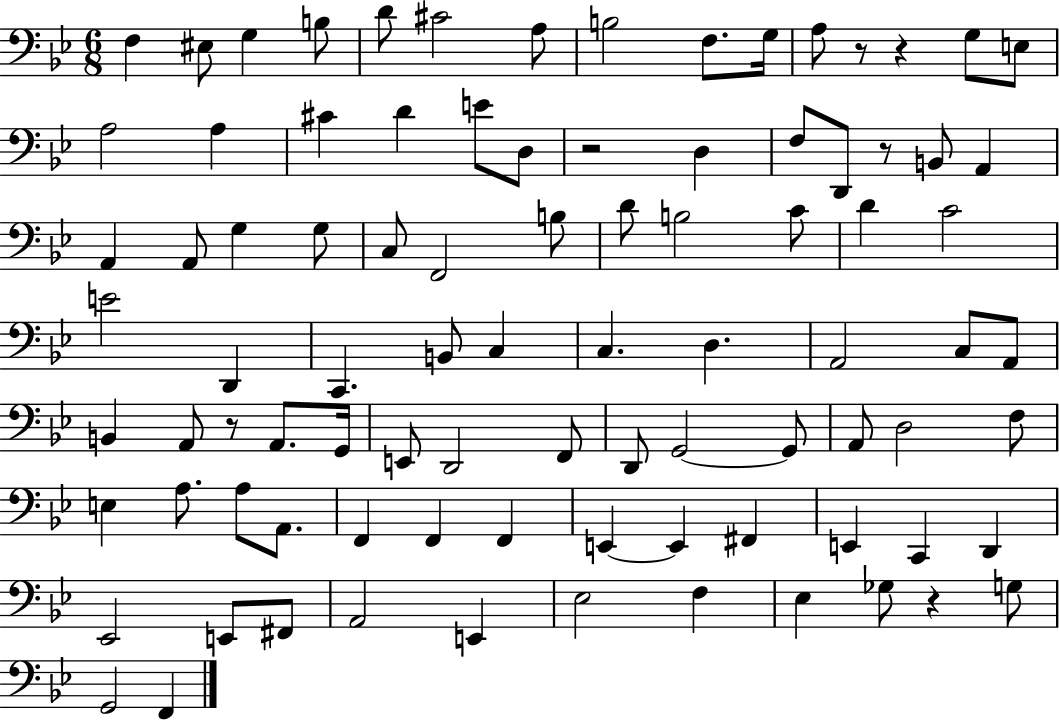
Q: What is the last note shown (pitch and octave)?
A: F2